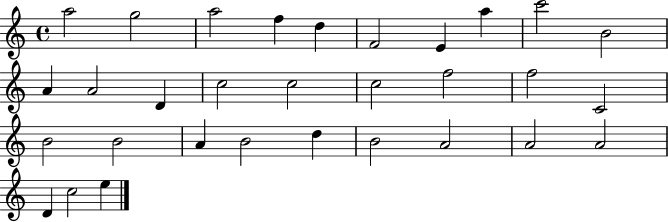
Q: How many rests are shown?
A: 0